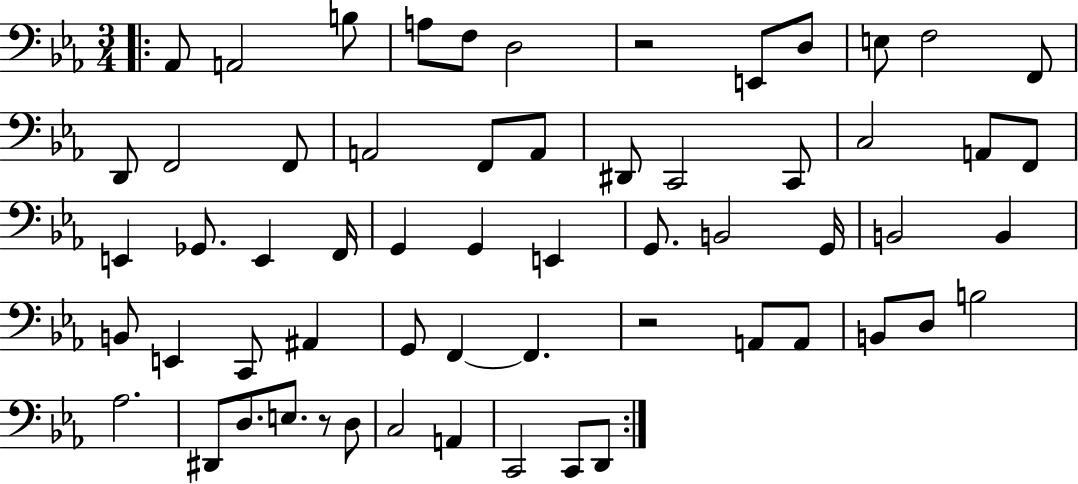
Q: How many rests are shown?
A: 3